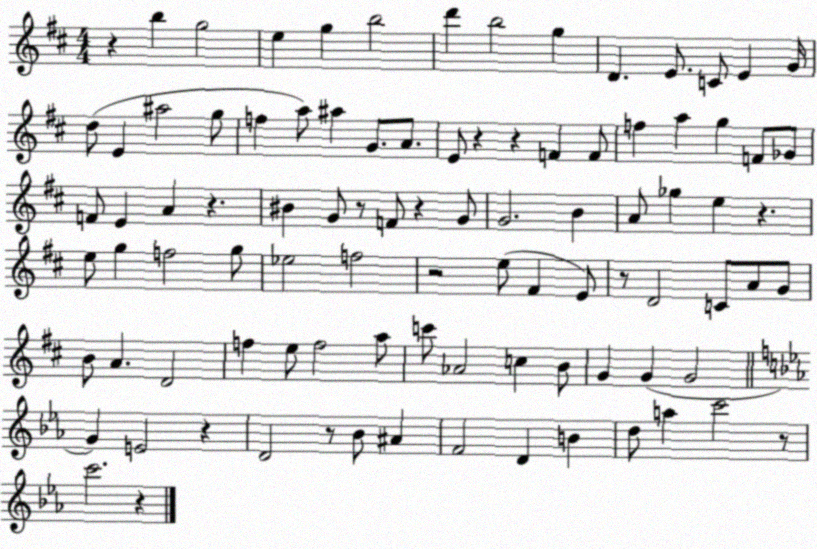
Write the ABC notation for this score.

X:1
T:
M:4/4
L:1/8
K:D
z2 b2 g4 | e2 g2 b4 | d'2 b4 g2 | D3 E3/2 =C E2 G/2 |
(d E2 ^a4 g | =f2 a) ^a2 G3/2 =A3/2 | E z2 z2 =F2 =F | =f2 a2 g2 =F _G |
=F E2 A2 z3 | ^B2 G z =F z2 G | G6 B2 | A _g2 e2 z3 |
e g2 =f4 g | _e4 =f4 | z4 (e F2 E) | z D4 =C A G |
B A3 D4 | =f2 e =f4 a | =c' _A4 =c2 B | G2 (G2 G4 ||
K:Cm
G2) =E4 z2 | D4 z B ^A2 | F4 D2 =B2 | d =a2 c'4 z |
c'6 z2 |]